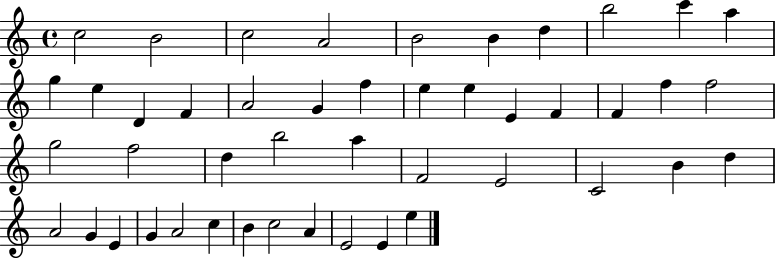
X:1
T:
M:C
L:1/8
K:C
c4 B4 | c4 A4 | B4 B2 d2 | b4 c'2 a2 |
g2 e2 D2 F2 | A4 G2 f2 | e2 e2 E2 F2 | F2 f2 f4 |
g4 f4 | d2 b4 a2 | F4 E4 | C4 B2 d2 |
A4 G2 E2 | G2 A4 c2 | B2 c4 A2 | E4 E2 e2 |]